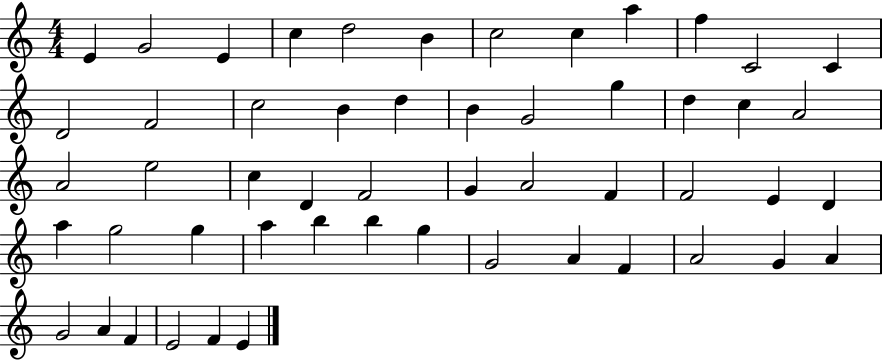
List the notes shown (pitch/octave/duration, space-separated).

E4/q G4/h E4/q C5/q D5/h B4/q C5/h C5/q A5/q F5/q C4/h C4/q D4/h F4/h C5/h B4/q D5/q B4/q G4/h G5/q D5/q C5/q A4/h A4/h E5/h C5/q D4/q F4/h G4/q A4/h F4/q F4/h E4/q D4/q A5/q G5/h G5/q A5/q B5/q B5/q G5/q G4/h A4/q F4/q A4/h G4/q A4/q G4/h A4/q F4/q E4/h F4/q E4/q